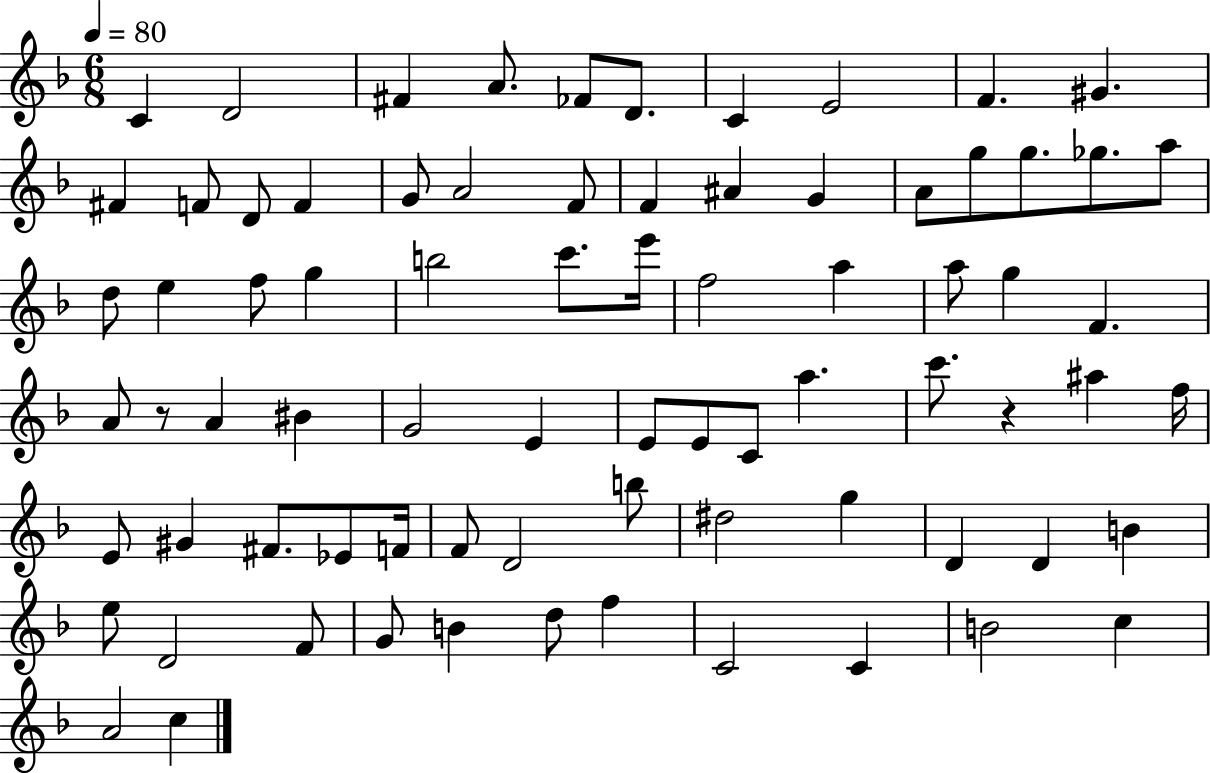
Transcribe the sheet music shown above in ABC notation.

X:1
T:
M:6/8
L:1/8
Q:1/4=80
K:F
C2 D4 | ^F2 A3/2 _F D3/2 | C2 E4 | F3 ^G3 |
^F2 =F D =F2 | G A4 F | F2 ^A2 G2 | A g g3/2 _g3/2 a |
d e2 f g2 | =b4 c'3/2 e'/2 | f4 a2 | a g2 F3 |
A z A2 ^B2 | G4 E2 | E E C a3 | c'3/2 z2 ^a2 f/2 |
E ^G2 ^F3/2 _E =F/2 | F D4 =b | ^d4 g2 | D2 D2 =B2 |
e D4 F | G =B2 d f2 | C4 C2 | =B4 c2 |
A4 c2 |]